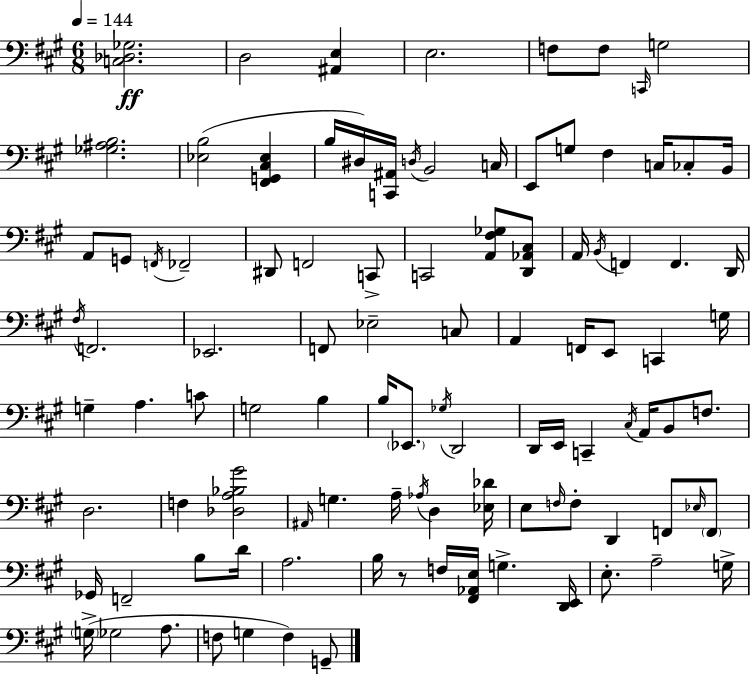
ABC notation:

X:1
T:
M:6/8
L:1/8
Q:1/4=144
K:A clef=bass
!ff![=C,_D,_G,]6 | D,4 [^A,,E,]2 | E,6 | =F, =F, {=C,,/2} =G,4 |
[_G,^A,B,]6 | ([_E,B,]4 [F,,=G,,C,_E,]2 | B,/2 ^D,/2) [=C,,^A,,]/2 {/=D,/2} B,,4 =C,/2 | E,, =G, F,2 =C,/2 ._C, B,,/2 |
A,, =G,, {/=F,,/2} !tenuto!_F,,4 | ^D,, =F,,4 !accent!=C,, | =C,,4 [A,,F,_G,] [D,,_A,,^C,] | A,,/2 {/B,,/2} =F,,2 =F,,3 D,,/2 |
{/F,/2} =F,,6 | _E,,6 | =F,, !tenuto!_E,4 =C, | A,,2 =F,,/2 E,, =C,,2 =G,/2 |
!tenuto!=G,2 A,3 =C | =G,4 B,2 | B,/2 _E,,3/2 {/_G,/2} D,,4 | D,,/2 E,,/2 !tenuto!=C,,2 {/^C,/2} A,,/2 B,, =F,3/2 |
D,6 | =F,2 [_D,A,_B,G]4 | {^A,,/2} =G,3 !tenuto!=A,/2 {/_A,/2} D,2 [_E,_D]/2 | E, {=F,/2} .=F, D,,2 =F,, {_E,/2} =F,, |
_G,,/2 !tenuto!=F,,4 B, D/2 | A,6 | B,/2 z =F,/2 [^F,,_A,,E,]/2 !accent!=G,3 [D,,E,,]/2 | .E,3/2 !tenuto!A,4 !accent!=G,/2 |
(!accent!=G,/2 _G,4 A,3/2 | =F, =G,2 =F,2) !tenuto!=G,, |]